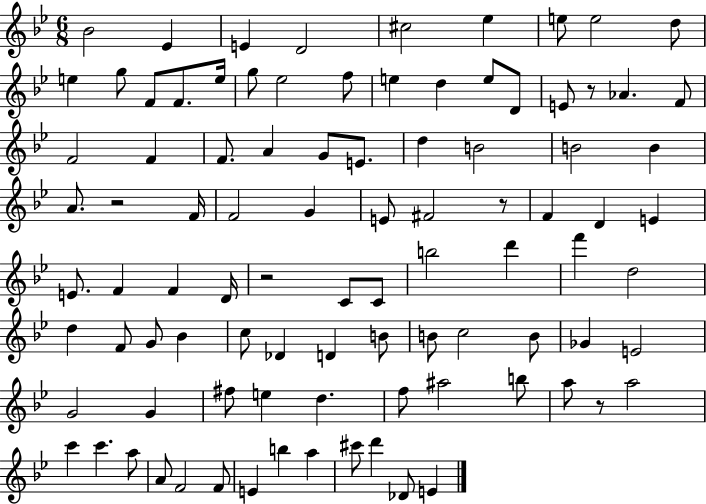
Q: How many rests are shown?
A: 5